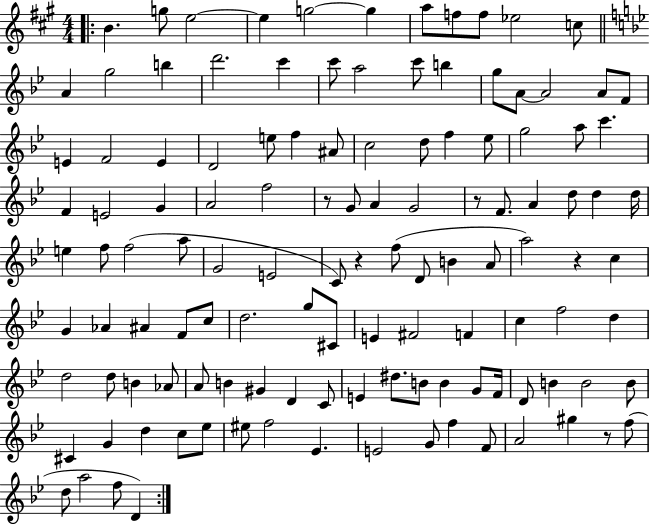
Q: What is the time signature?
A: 4/4